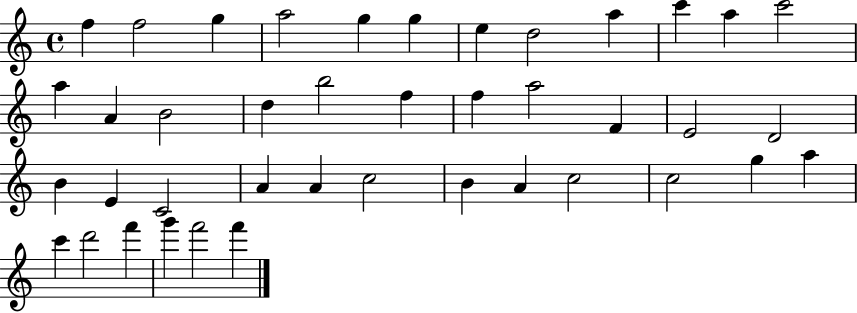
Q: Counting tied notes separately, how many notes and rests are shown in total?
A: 41